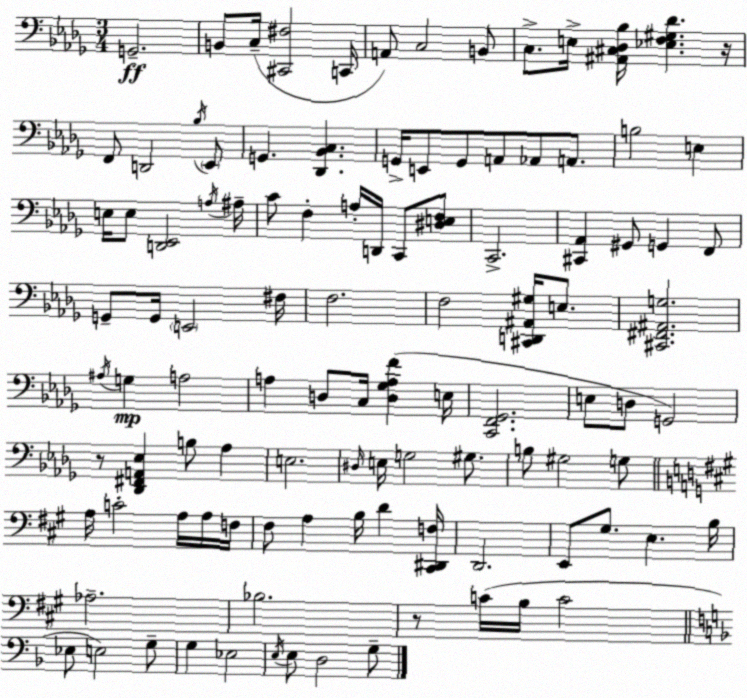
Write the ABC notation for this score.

X:1
T:
M:3/4
L:1/8
K:Bbm clef=bass
!ff!!tenuto!=G,,6 | =B,, (!tenuto!C,/2 [^C,,^F,]4 =C,,/2 | =A,,) C,4 =B,, | !accent!C,3/2 !accent!=E,/2 [^A,,^C,D,B,]/2 [_E,F,^G,D]3 z/2 |
F,, =D,,4 {/B,/2} E,, | =G,,3 [D,,B,,C,]3 | !accent!=G,,/2 =E,, =G,, =A,, _A,, =A,,3/2 | =B,4 =E,2 |
=E,/2 =E, [=D,,_E,,]4 {/=A,/2} !tenuto!^A,/2 | C .F,2 .=A,/2 =D,,/2 C,, [^D,=E,F,] | !accent!C,,6 | [^C,,A,,]2 ^G,, =G,,2 F,, |
!tenuto!=G,, =G,,/2 =E,,4 ^F,/2 | F,6 | F,4 [^C,,=D,,^A,,^G,]/2 =E,3/2 | [^C,,^F,,^A,,=G,]6 |
{/^A,/2} !mp!=G,2 =A,4 | =A,2 =D, C,/2 ([=D,G,=A,F]2 =E,/2 | [C,,F,,G,,]6 | =E, =D, =G,,4) |
z [D,,^F,,=A,,E,]2 =B, _A,2 | =E,6 | {^D,/2} =E,/2 =G,4 ^G,3/2 | =B, ^G,4 =G, ||
K:A clef=bass
A,/2 .=C4 A,/2 A,/2 =F,/2 | F, A,2 B,/2 D2 [C,,^D,,=F,]/2 | D,,6 | E,, G,3/2 E,3 B,/2 |
!tenuto!_A,6 | _B,6 | z (=C/2 B,/2 =C4 ||
K:F clef=bass
_E, =E,4) !tenuto!G, | G,2 _E,4 | {/E,/2} E, D,4 !tenuto!G, |]